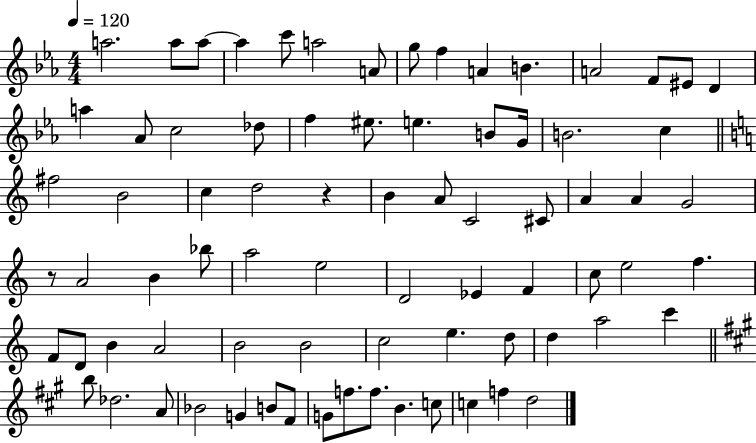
A5/h. A5/e A5/e A5/q C6/e A5/h A4/e G5/e F5/q A4/q B4/q. A4/h F4/e E#4/e D4/q A5/q Ab4/e C5/h Db5/e F5/q E#5/e. E5/q. B4/e G4/s B4/h. C5/q F#5/h B4/h C5/q D5/h R/q B4/q A4/e C4/h C#4/e A4/q A4/q G4/h R/e A4/h B4/q Bb5/e A5/h E5/h D4/h Eb4/q F4/q C5/e E5/h F5/q. F4/e D4/e B4/q A4/h B4/h B4/h C5/h E5/q. D5/e D5/q A5/h C6/q B5/e Db5/h. A4/e Bb4/h G4/q B4/e F#4/e G4/e F5/e. F5/e. B4/q. C5/e C5/q F5/q D5/h